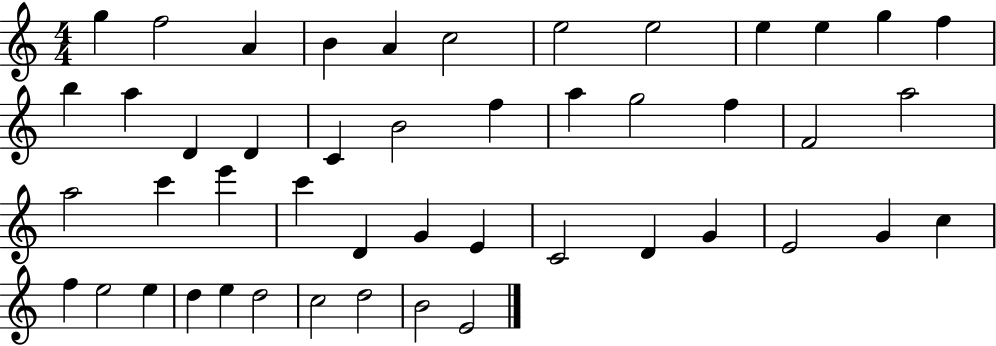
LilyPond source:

{
  \clef treble
  \numericTimeSignature
  \time 4/4
  \key c \major
  g''4 f''2 a'4 | b'4 a'4 c''2 | e''2 e''2 | e''4 e''4 g''4 f''4 | \break b''4 a''4 d'4 d'4 | c'4 b'2 f''4 | a''4 g''2 f''4 | f'2 a''2 | \break a''2 c'''4 e'''4 | c'''4 d'4 g'4 e'4 | c'2 d'4 g'4 | e'2 g'4 c''4 | \break f''4 e''2 e''4 | d''4 e''4 d''2 | c''2 d''2 | b'2 e'2 | \break \bar "|."
}